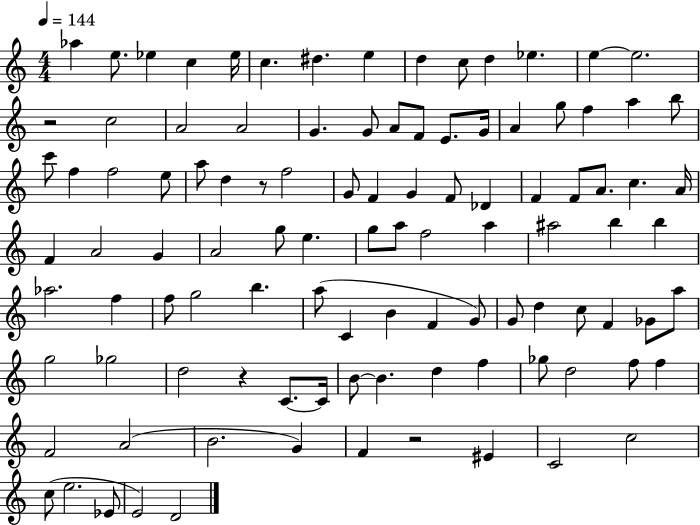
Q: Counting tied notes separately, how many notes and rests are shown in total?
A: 104